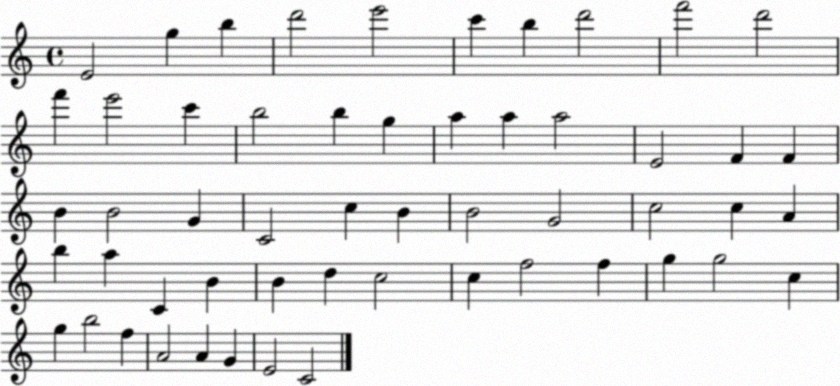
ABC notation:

X:1
T:
M:C
L:1/8
K:C
E4 g2 b2 | d'4 e'4 | c'2 b2 d'4 | f'4 d'4 |
f'2 e'4 c'2 | b4 b2 g2 | a2 a2 a4 | E4 F2 F2 |
B2 B4 G2 | C4 c2 B2 | B4 G4 | c4 c2 A2 |
b2 a2 C2 B2 | B2 d2 c4 | c2 f4 f2 | g2 g4 c2 |
g2 b4 f2 | A4 A2 G2 | E4 C4 |]